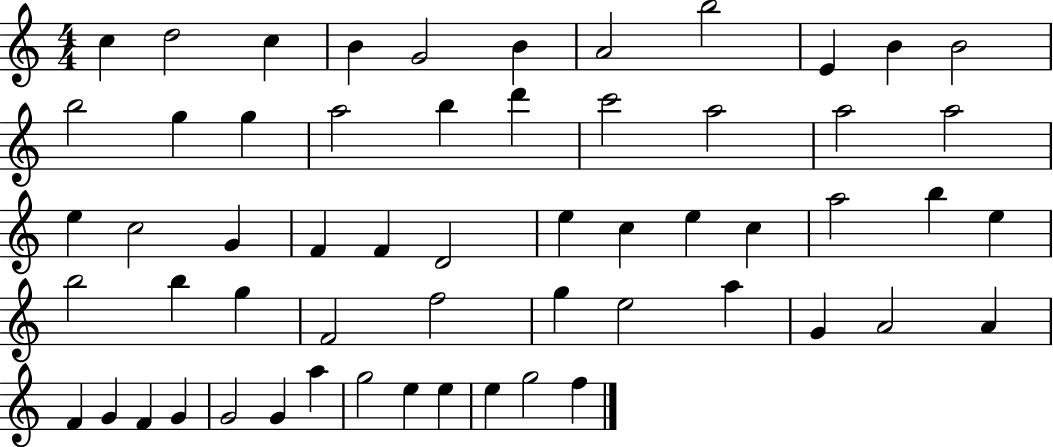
{
  \clef treble
  \numericTimeSignature
  \time 4/4
  \key c \major
  c''4 d''2 c''4 | b'4 g'2 b'4 | a'2 b''2 | e'4 b'4 b'2 | \break b''2 g''4 g''4 | a''2 b''4 d'''4 | c'''2 a''2 | a''2 a''2 | \break e''4 c''2 g'4 | f'4 f'4 d'2 | e''4 c''4 e''4 c''4 | a''2 b''4 e''4 | \break b''2 b''4 g''4 | f'2 f''2 | g''4 e''2 a''4 | g'4 a'2 a'4 | \break f'4 g'4 f'4 g'4 | g'2 g'4 a''4 | g''2 e''4 e''4 | e''4 g''2 f''4 | \break \bar "|."
}